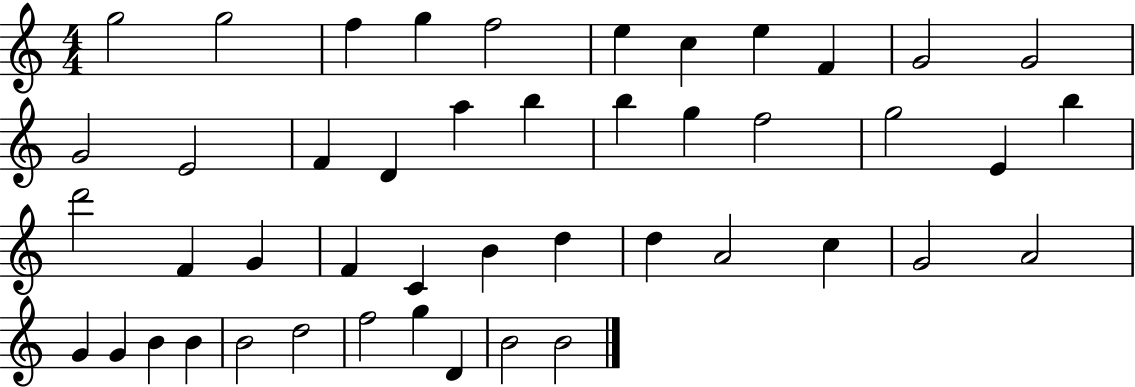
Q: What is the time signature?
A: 4/4